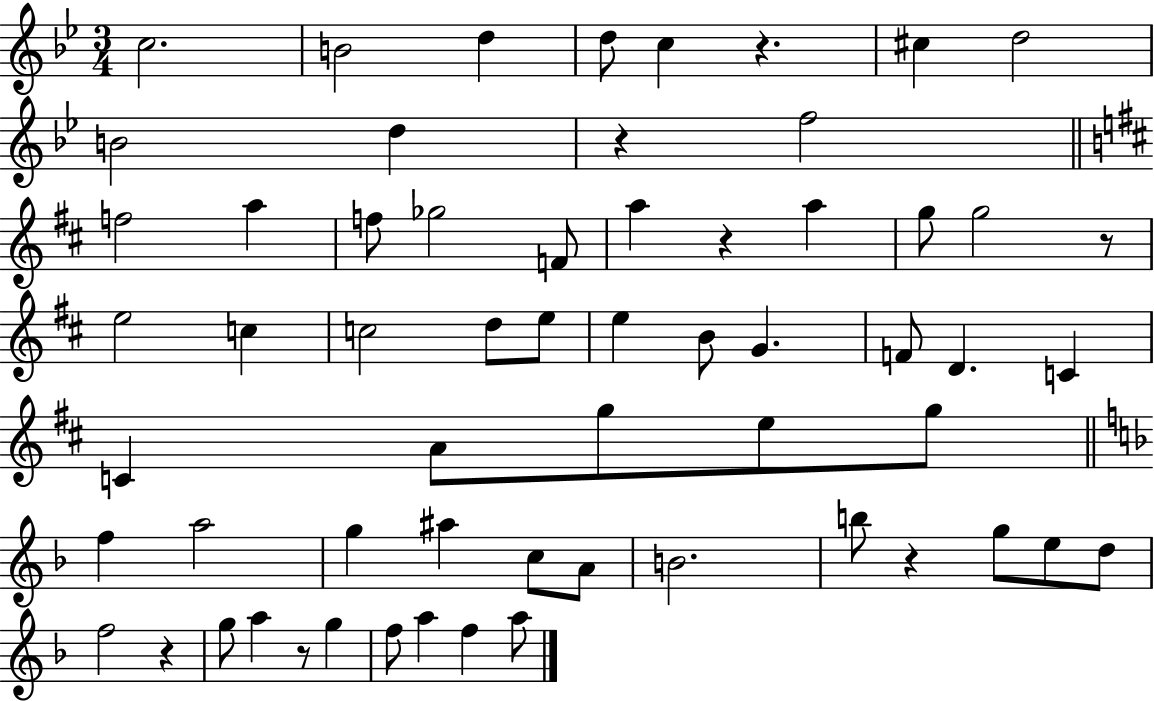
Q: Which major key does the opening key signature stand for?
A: Bb major